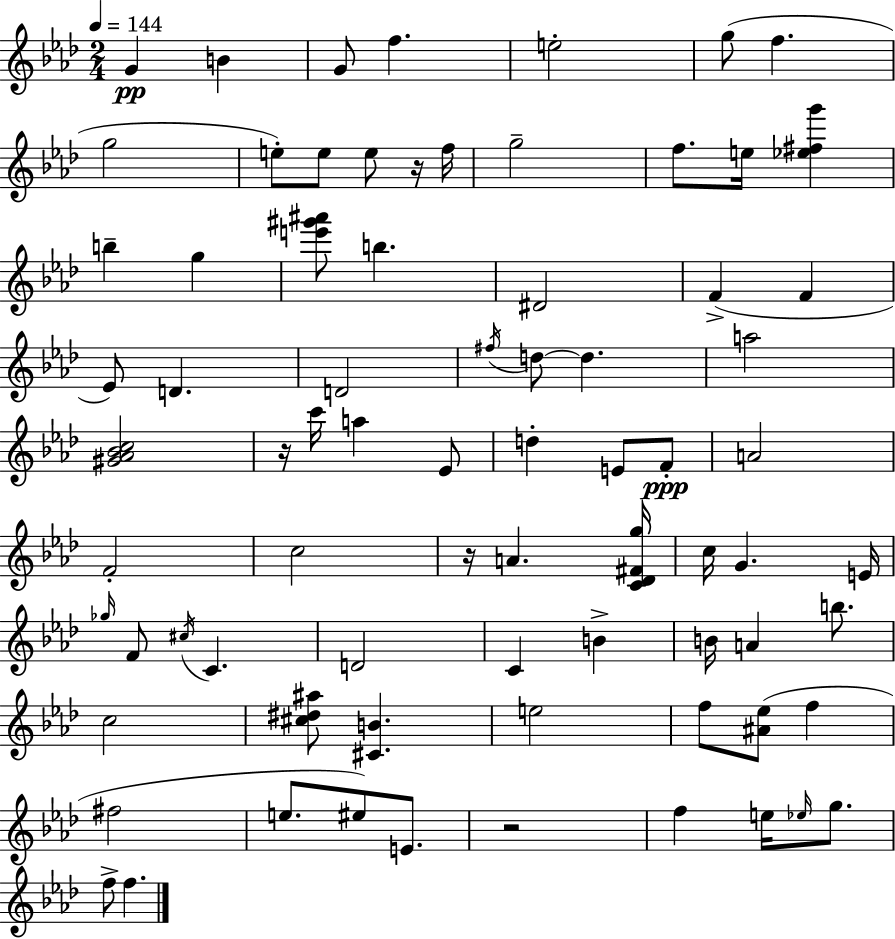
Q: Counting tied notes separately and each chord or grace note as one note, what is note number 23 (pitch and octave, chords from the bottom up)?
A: F4